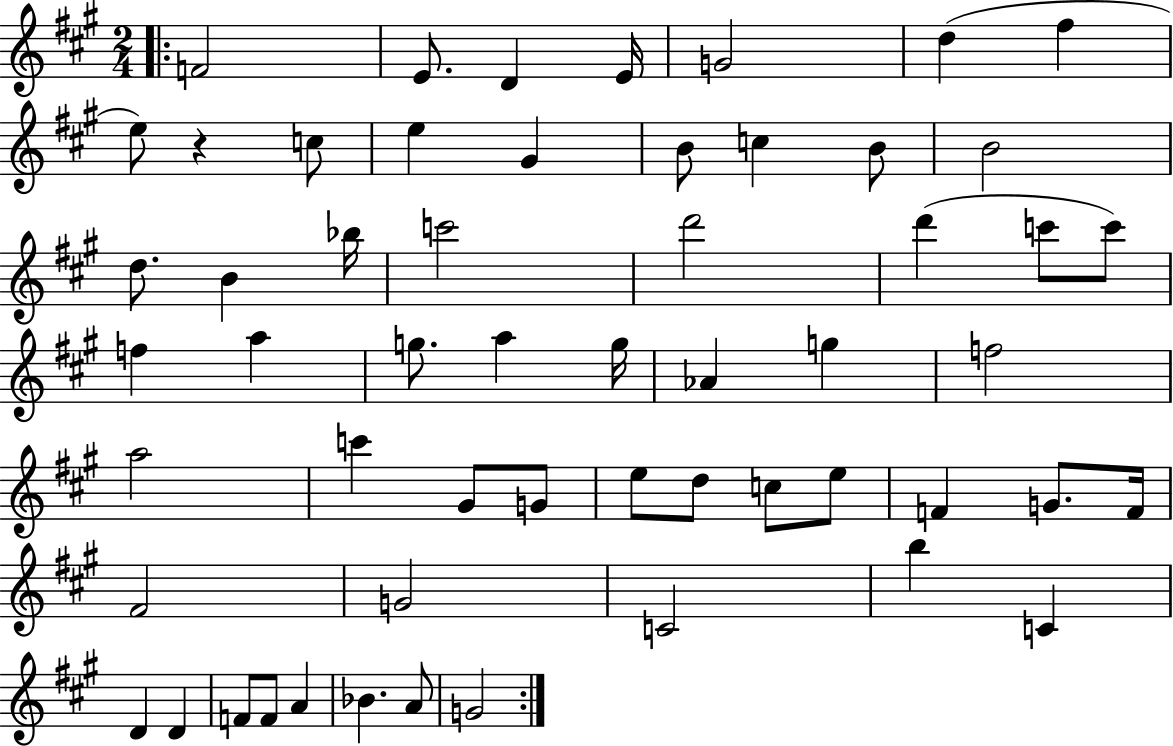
F4/h E4/e. D4/q E4/s G4/h D5/q F#5/q E5/e R/q C5/e E5/q G#4/q B4/e C5/q B4/e B4/h D5/e. B4/q Bb5/s C6/h D6/h D6/q C6/e C6/e F5/q A5/q G5/e. A5/q G5/s Ab4/q G5/q F5/h A5/h C6/q G#4/e G4/e E5/e D5/e C5/e E5/e F4/q G4/e. F4/s F#4/h G4/h C4/h B5/q C4/q D4/q D4/q F4/e F4/e A4/q Bb4/q. A4/e G4/h